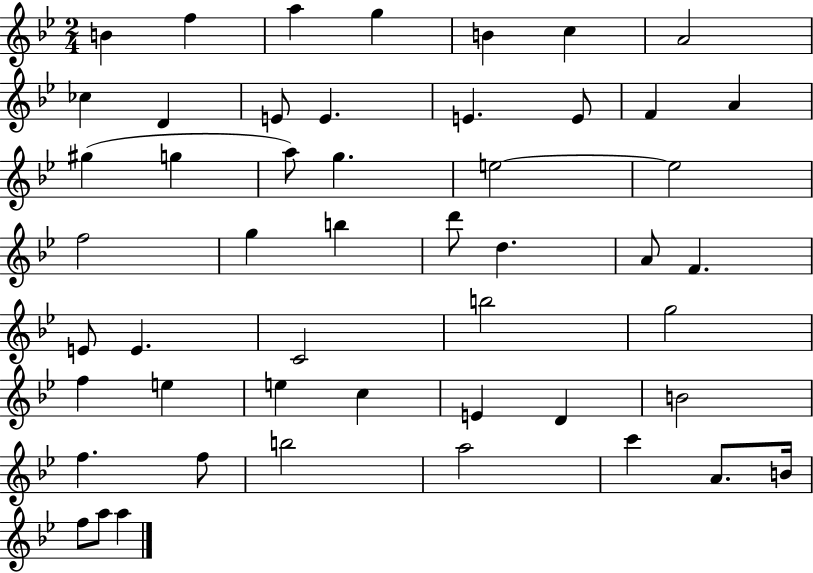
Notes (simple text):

B4/q F5/q A5/q G5/q B4/q C5/q A4/h Cb5/q D4/q E4/e E4/q. E4/q. E4/e F4/q A4/q G#5/q G5/q A5/e G5/q. E5/h E5/h F5/h G5/q B5/q D6/e D5/q. A4/e F4/q. E4/e E4/q. C4/h B5/h G5/h F5/q E5/q E5/q C5/q E4/q D4/q B4/h F5/q. F5/e B5/h A5/h C6/q A4/e. B4/s F5/e A5/e A5/q